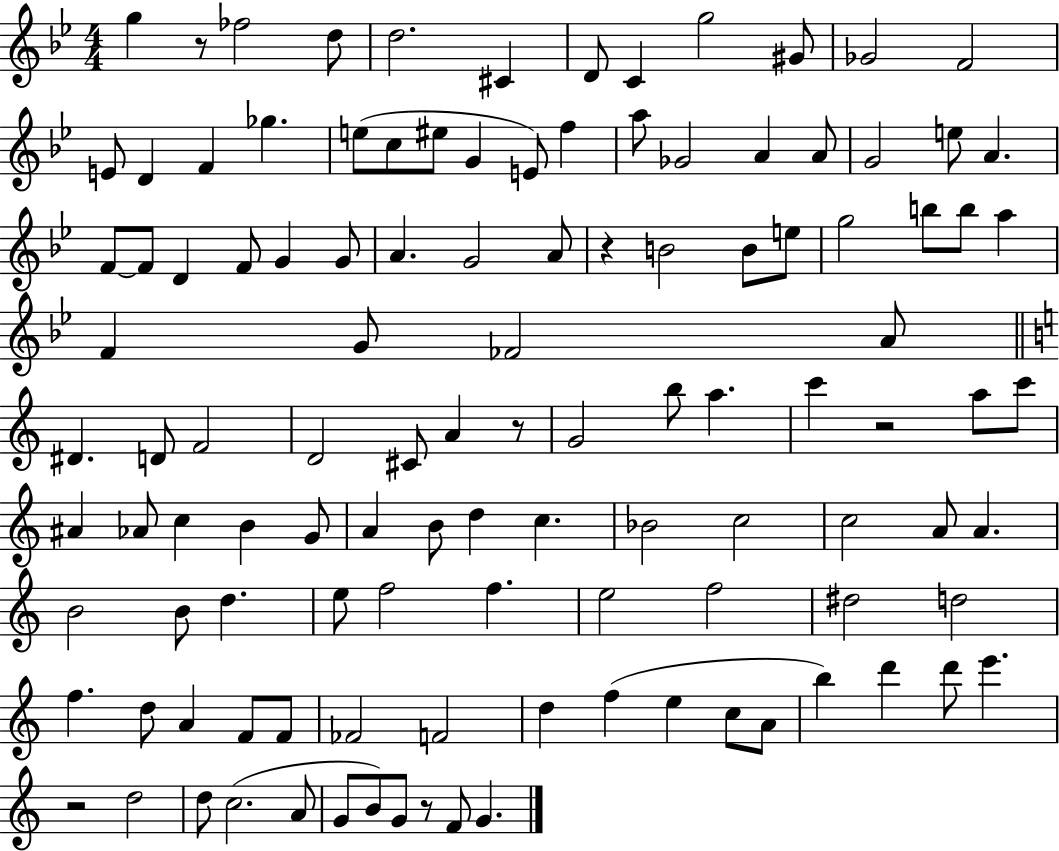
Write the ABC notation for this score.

X:1
T:
M:4/4
L:1/8
K:Bb
g2 z _f4 d | d6 ^C2 | D C2 g4 ^G | _G4 F4 |
=E D2 F2 _g3 | (=e c ^e G2 =E) f2 | a _G4 A2 A | G4 =e A3 |
F- F D2 F G2 G | A3 G4 A | z2 =B4 =B =e | g4 =b =b a2 |
F2 G _F4 A ||
K:Am
^D3 =D F4 | D4 ^C A2 z | G4 b a3 | c'2 z4 a c' |
^A2 _A c2 B2 G | A2 B d2 c3 | _B4 c4 | c4 A A3 |
B4 B d3 | e f4 f3 | e4 f4 | ^d4 =d4 |
f3 d A2 F F | _F4 =F4 | d2 (f2 e2 c A | b2) d'2 d' e'3 |
z4 d4 | d (c6 A | G B) G z F G3 |]